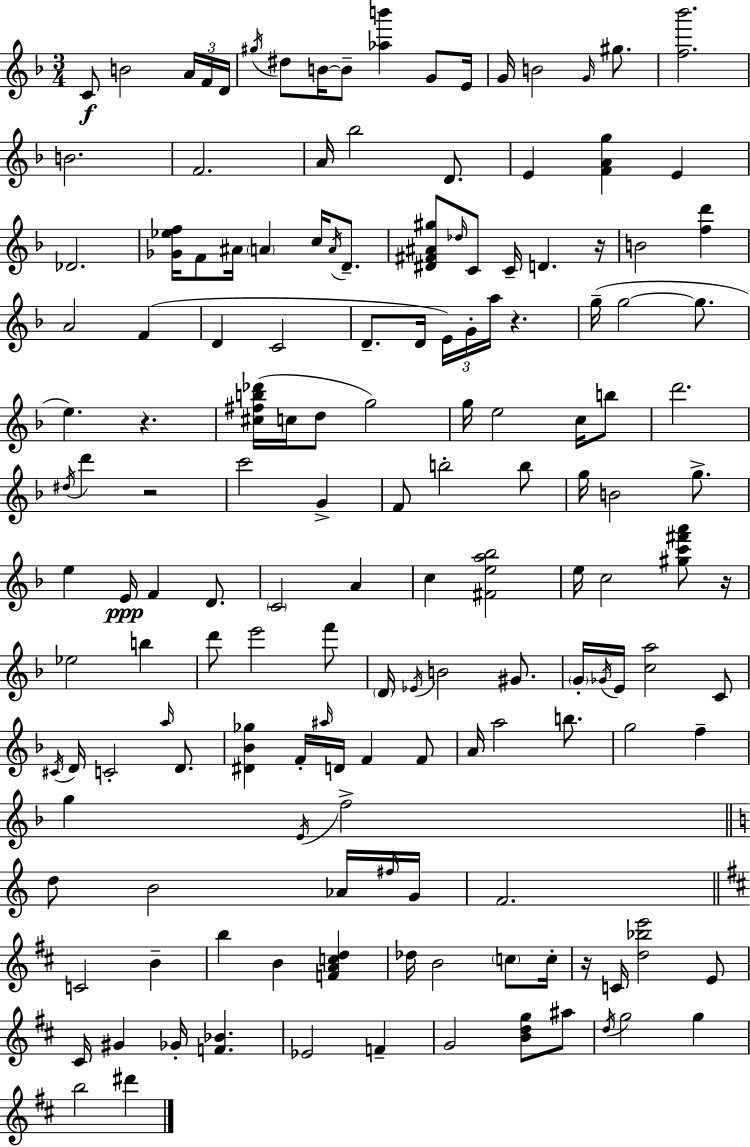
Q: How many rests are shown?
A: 6